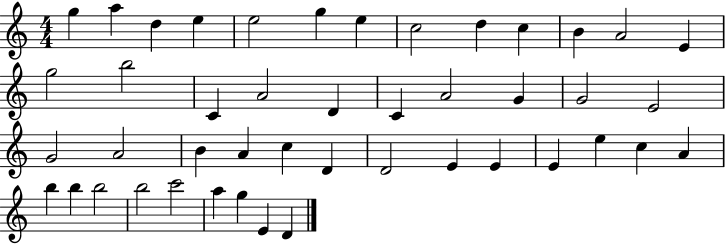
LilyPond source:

{
  \clef treble
  \numericTimeSignature
  \time 4/4
  \key c \major
  g''4 a''4 d''4 e''4 | e''2 g''4 e''4 | c''2 d''4 c''4 | b'4 a'2 e'4 | \break g''2 b''2 | c'4 a'2 d'4 | c'4 a'2 g'4 | g'2 e'2 | \break g'2 a'2 | b'4 a'4 c''4 d'4 | d'2 e'4 e'4 | e'4 e''4 c''4 a'4 | \break b''4 b''4 b''2 | b''2 c'''2 | a''4 g''4 e'4 d'4 | \bar "|."
}